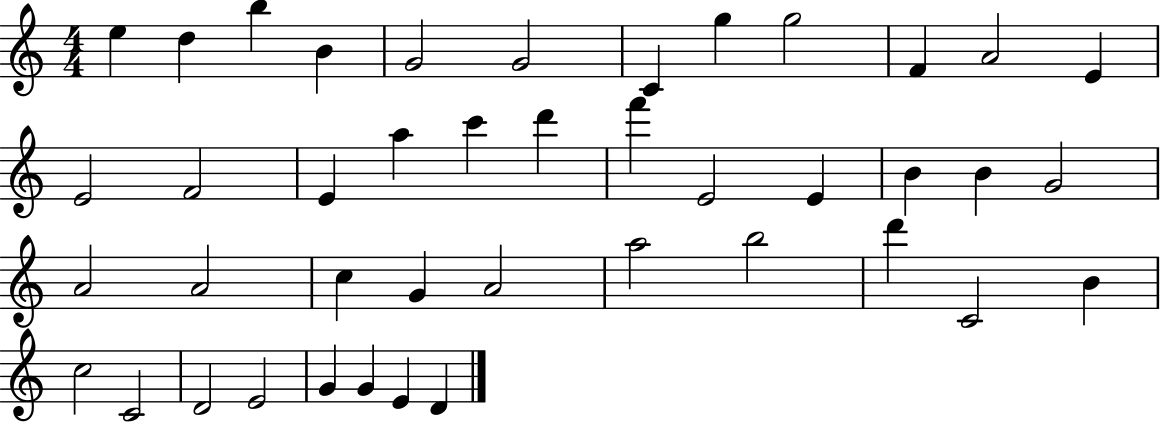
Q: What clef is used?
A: treble